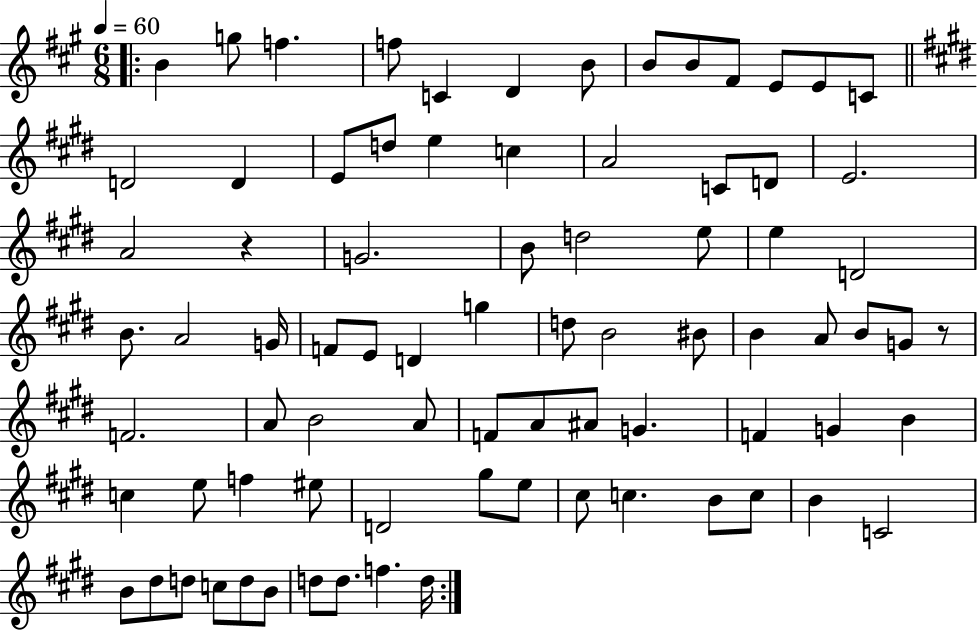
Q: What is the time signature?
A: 6/8